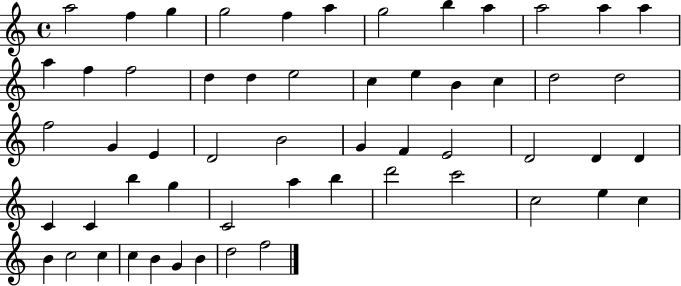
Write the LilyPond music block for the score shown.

{
  \clef treble
  \time 4/4
  \defaultTimeSignature
  \key c \major
  a''2 f''4 g''4 | g''2 f''4 a''4 | g''2 b''4 a''4 | a''2 a''4 a''4 | \break a''4 f''4 f''2 | d''4 d''4 e''2 | c''4 e''4 b'4 c''4 | d''2 d''2 | \break f''2 g'4 e'4 | d'2 b'2 | g'4 f'4 e'2 | d'2 d'4 d'4 | \break c'4 c'4 b''4 g''4 | c'2 a''4 b''4 | d'''2 c'''2 | c''2 e''4 c''4 | \break b'4 c''2 c''4 | c''4 b'4 g'4 b'4 | d''2 f''2 | \bar "|."
}